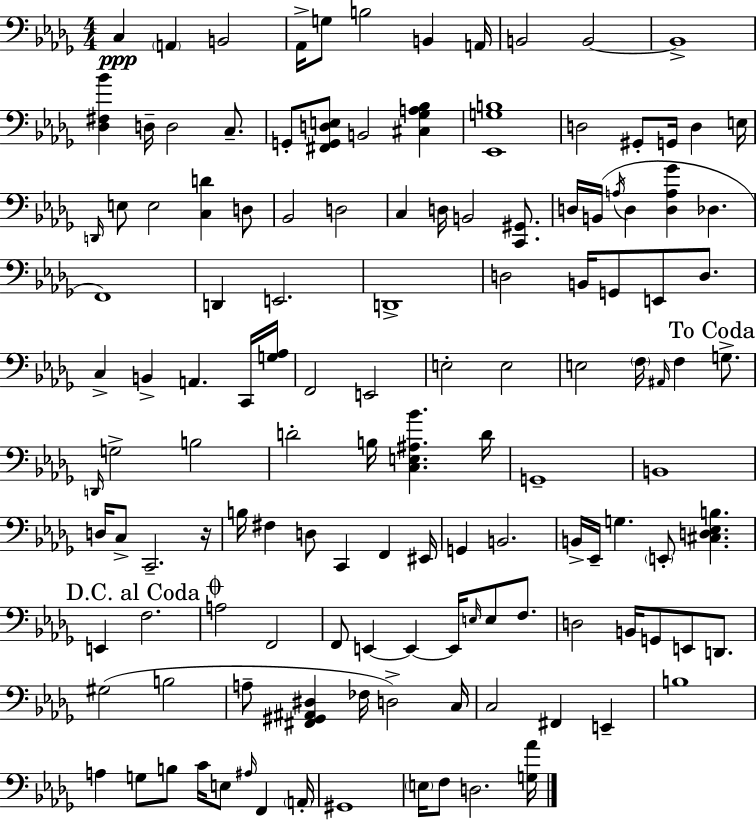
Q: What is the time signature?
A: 4/4